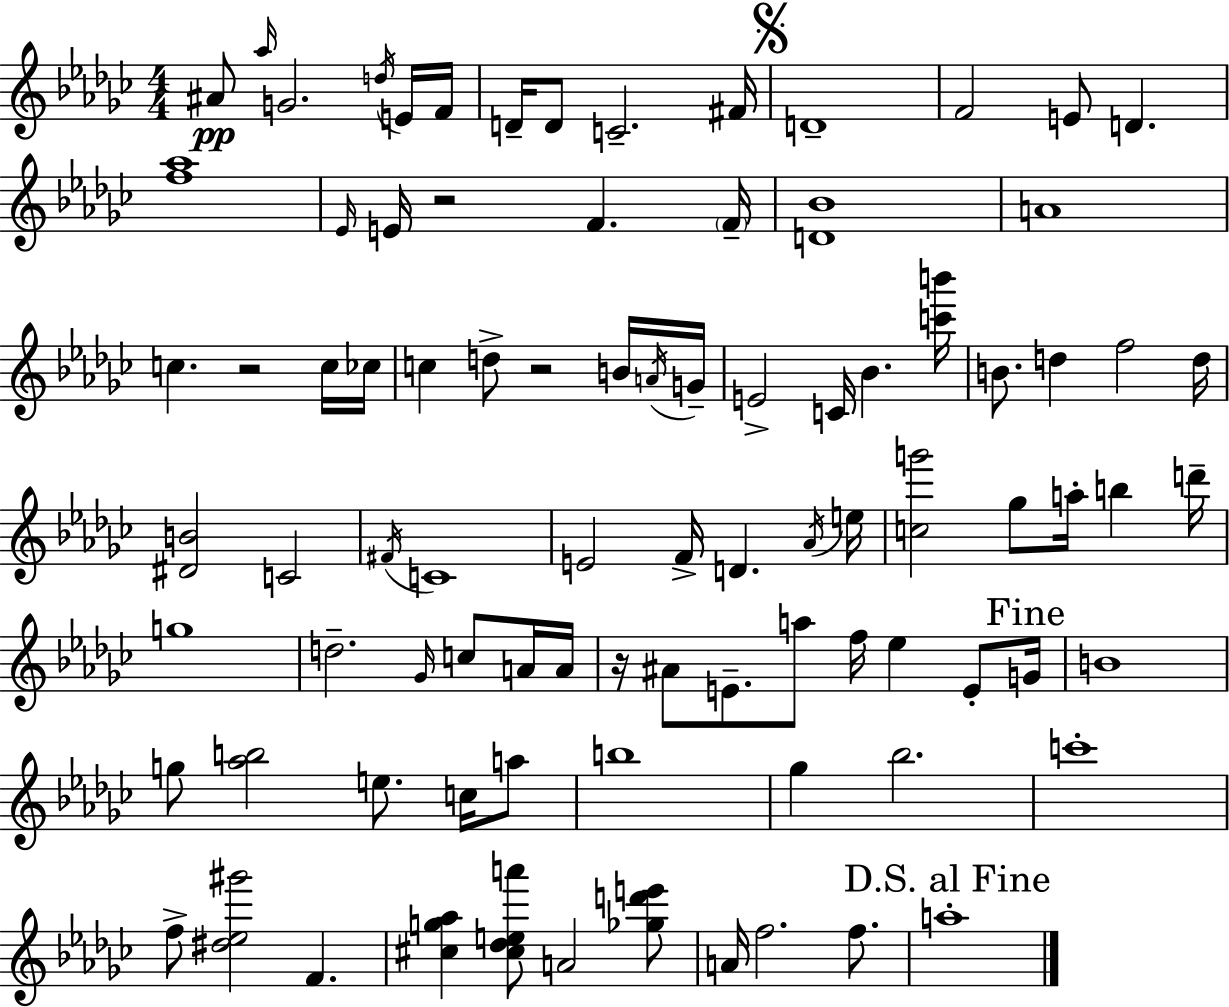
A#4/e {Ab5/s} G4/h. {D5/s} E4/s F4/s D4/s D4/e C4/h. F#4/s D4/w F4/h E4/e D4/q. [F5,Ab5]/w {Eb4/s} E4/s R/h F4/q. F4/s [D4,Bb4]/w A4/w C5/q. R/h C5/s Cb5/s C5/q D5/e R/h B4/s {A4/s} G4/s E4/h C4/s Bb4/q. [C6,B6]/s B4/e. D5/q F5/h D5/s [D#4,B4]/h C4/h {F#4/s} C4/w E4/h F4/s D4/q. {Ab4/s} E5/s [C5,G6]/h Gb5/e A5/s B5/q D6/s G5/w D5/h. {Gb4/s} C5/e A4/s A4/s R/s A#4/e E4/e. A5/e F5/s Eb5/q E4/e G4/s B4/w G5/e [Ab5,B5]/h E5/e. C5/s A5/e B5/w Gb5/q Bb5/h. C6/w F5/e [D#5,Eb5,G#6]/h F4/q. [C#5,G5,Ab5]/q [C#5,Db5,E5,A6]/e A4/h [Gb5,D6,E6]/e A4/s F5/h. F5/e. A5/w